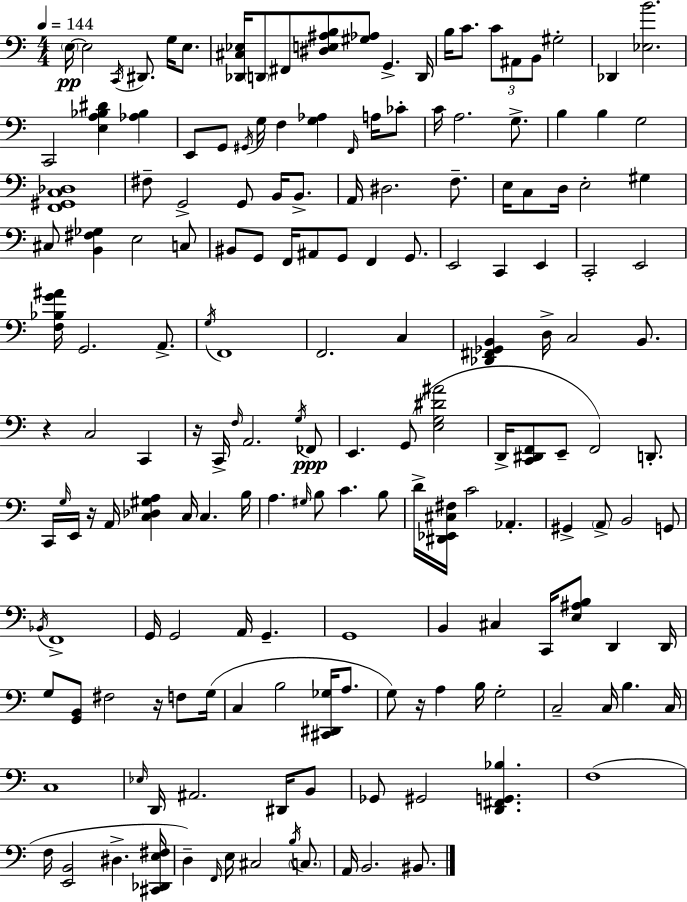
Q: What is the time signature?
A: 4/4